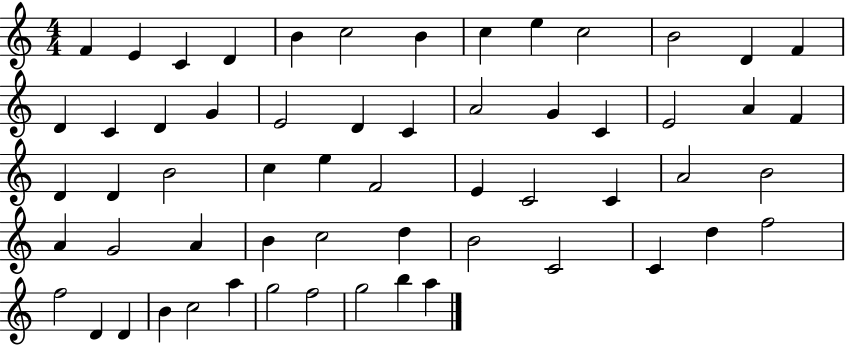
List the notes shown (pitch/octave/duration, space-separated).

F4/q E4/q C4/q D4/q B4/q C5/h B4/q C5/q E5/q C5/h B4/h D4/q F4/q D4/q C4/q D4/q G4/q E4/h D4/q C4/q A4/h G4/q C4/q E4/h A4/q F4/q D4/q D4/q B4/h C5/q E5/q F4/h E4/q C4/h C4/q A4/h B4/h A4/q G4/h A4/q B4/q C5/h D5/q B4/h C4/h C4/q D5/q F5/h F5/h D4/q D4/q B4/q C5/h A5/q G5/h F5/h G5/h B5/q A5/q